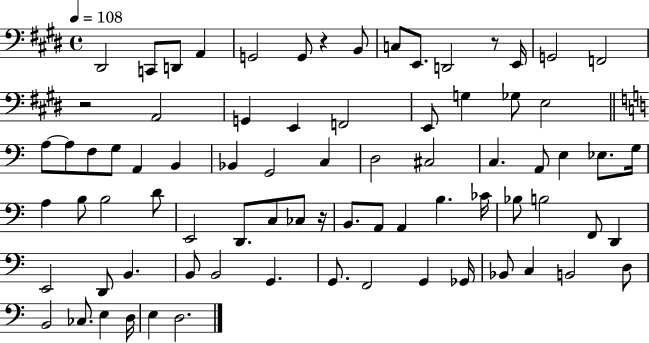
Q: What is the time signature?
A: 4/4